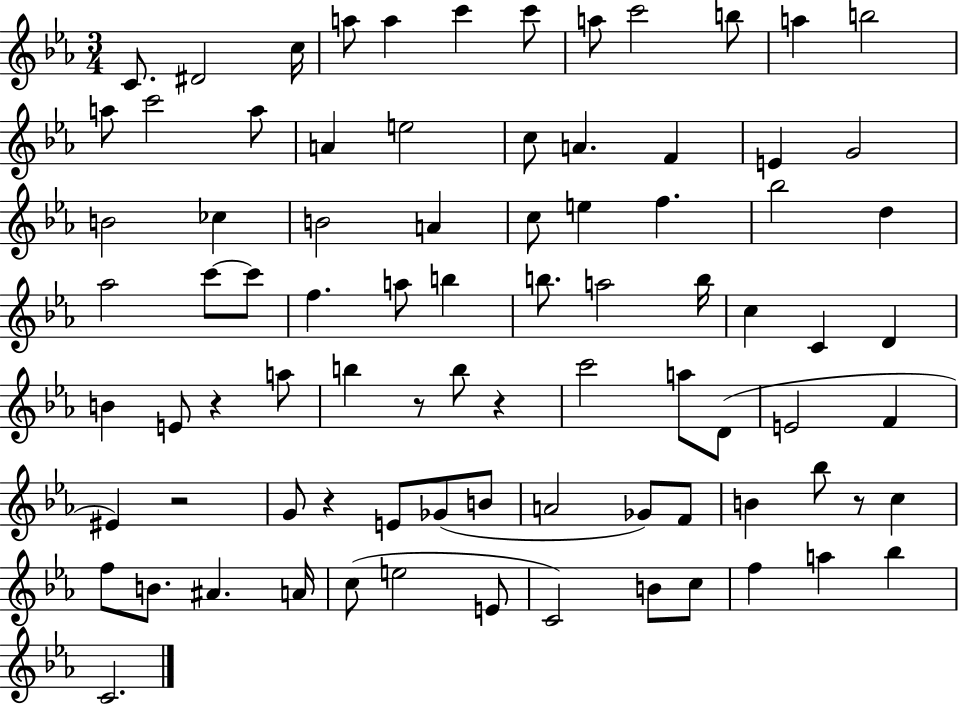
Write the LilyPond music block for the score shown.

{
  \clef treble
  \numericTimeSignature
  \time 3/4
  \key ees \major
  c'8. dis'2 c''16 | a''8 a''4 c'''4 c'''8 | a''8 c'''2 b''8 | a''4 b''2 | \break a''8 c'''2 a''8 | a'4 e''2 | c''8 a'4. f'4 | e'4 g'2 | \break b'2 ces''4 | b'2 a'4 | c''8 e''4 f''4. | bes''2 d''4 | \break aes''2 c'''8~ c'''8 | f''4. a''8 b''4 | b''8. a''2 b''16 | c''4 c'4 d'4 | \break b'4 e'8 r4 a''8 | b''4 r8 b''8 r4 | c'''2 a''8 d'8( | e'2 f'4 | \break eis'4) r2 | g'8 r4 e'8 ges'8( b'8 | a'2 ges'8) f'8 | b'4 bes''8 r8 c''4 | \break f''8 b'8. ais'4. a'16 | c''8( e''2 e'8 | c'2) b'8 c''8 | f''4 a''4 bes''4 | \break c'2. | \bar "|."
}